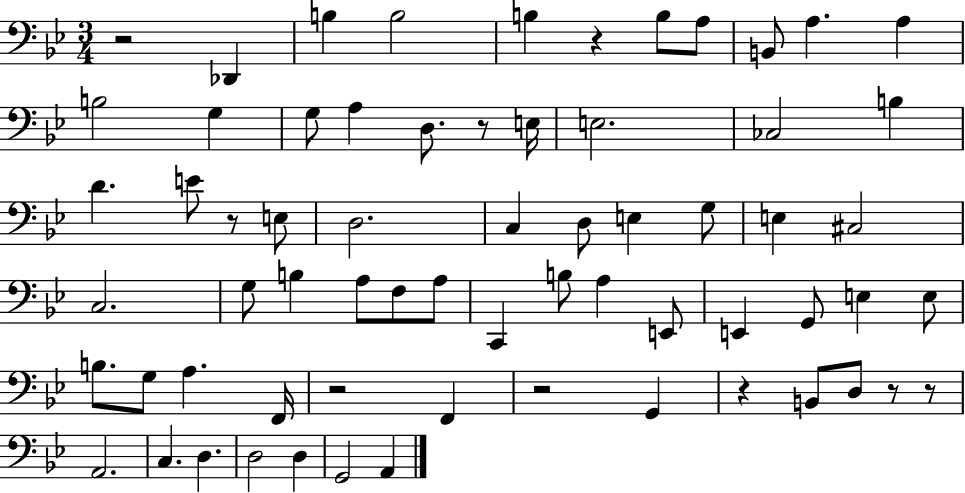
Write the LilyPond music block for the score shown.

{
  \clef bass
  \numericTimeSignature
  \time 3/4
  \key bes \major
  r2 des,4 | b4 b2 | b4 r4 b8 a8 | b,8 a4. a4 | \break b2 g4 | g8 a4 d8. r8 e16 | e2. | ces2 b4 | \break d'4. e'8 r8 e8 | d2. | c4 d8 e4 g8 | e4 cis2 | \break c2. | g8 b4 a8 f8 a8 | c,4 b8 a4 e,8 | e,4 g,8 e4 e8 | \break b8. g8 a4. f,16 | r2 f,4 | r2 g,4 | r4 b,8 d8 r8 r8 | \break a,2. | c4. d4. | d2 d4 | g,2 a,4 | \break \bar "|."
}